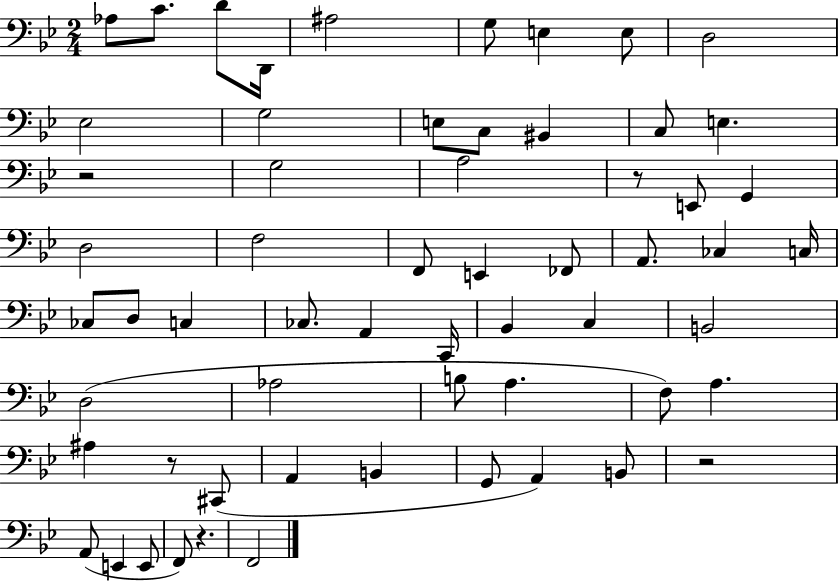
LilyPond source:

{
  \clef bass
  \numericTimeSignature
  \time 2/4
  \key bes \major
  aes8 c'8. d'8 d,16 | ais2 | g8 e4 e8 | d2 | \break ees2 | g2 | e8 c8 bis,4 | c8 e4. | \break r2 | g2 | a2 | r8 e,8 g,4 | \break d2 | f2 | f,8 e,4 fes,8 | a,8. ces4 c16 | \break ces8 d8 c4 | ces8. a,4 c,16 | bes,4 c4 | b,2 | \break d2( | aes2 | b8 a4. | f8) a4. | \break ais4 r8 cis,8( | a,4 b,4 | g,8 a,4) b,8 | r2 | \break a,8( e,4 e,8 | f,8) r4. | f,2 | \bar "|."
}